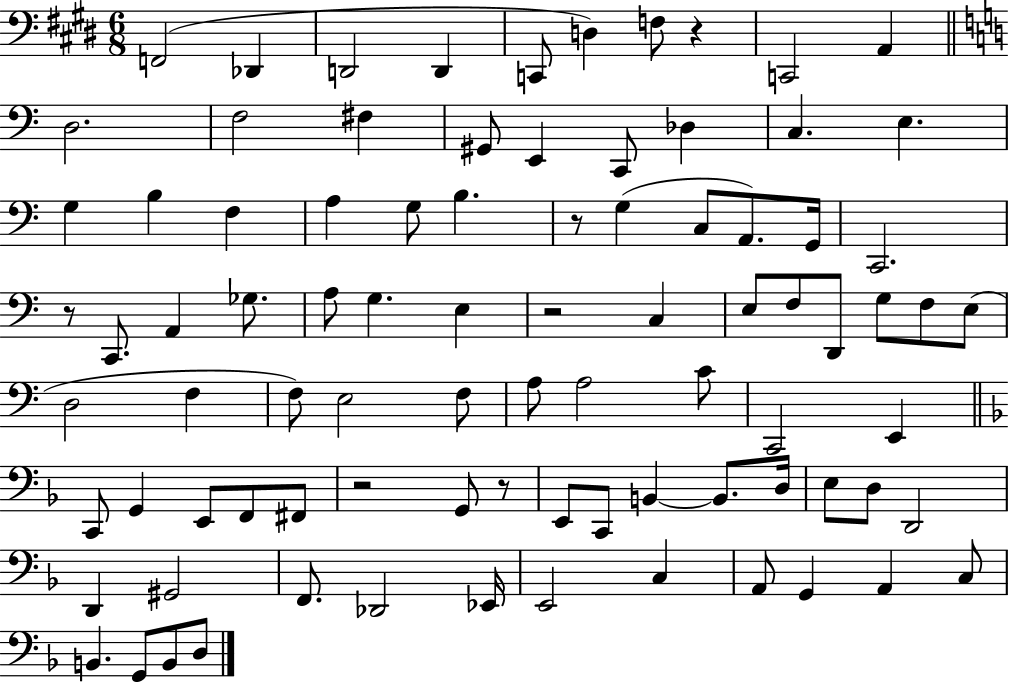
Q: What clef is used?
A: bass